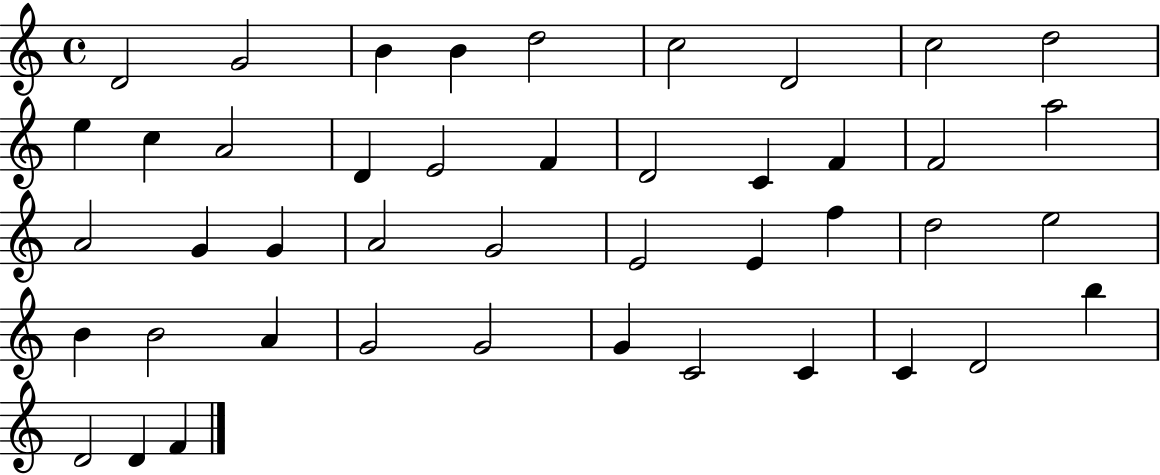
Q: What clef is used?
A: treble